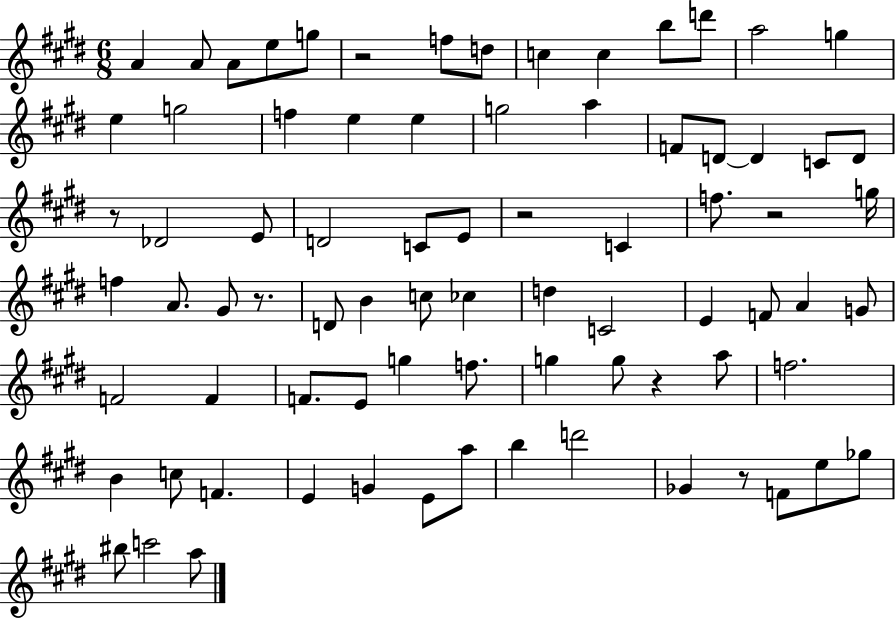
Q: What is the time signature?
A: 6/8